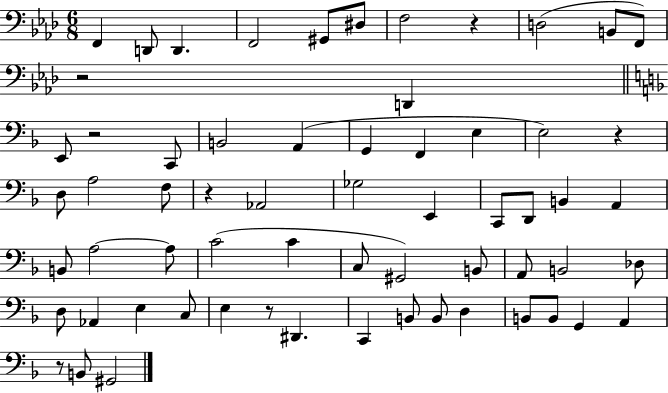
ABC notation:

X:1
T:
M:6/8
L:1/8
K:Ab clef=bass
F,,2 =D,, =D,,3 | F,,4 ^G,, ^D, | F,4 z2 | (=D,4 =B,, F,,) |
z4 =D,,2 ||
K:F clef=bass
E,, z4 C,, | =B,,4 (A,,2 | G,,2 F,,2 E,2 | E,4) z2 |
D, A,4 F, | z2 _A,,4 | _G,4 E,,2 | C,, D,, =B,,2 A,,2 |
=B,, A,4- A, | (C4 C2 | C, ^G,,4) =B,, | A,, =B,,4 _D, |
D, _A,,2 E,2 C, | E,2 z ^D,,3 | C,,2 =B,, =B,, D,2 | =B,, =B,, G,,2 A,,2 |
z =B,, ^G,,4 |]